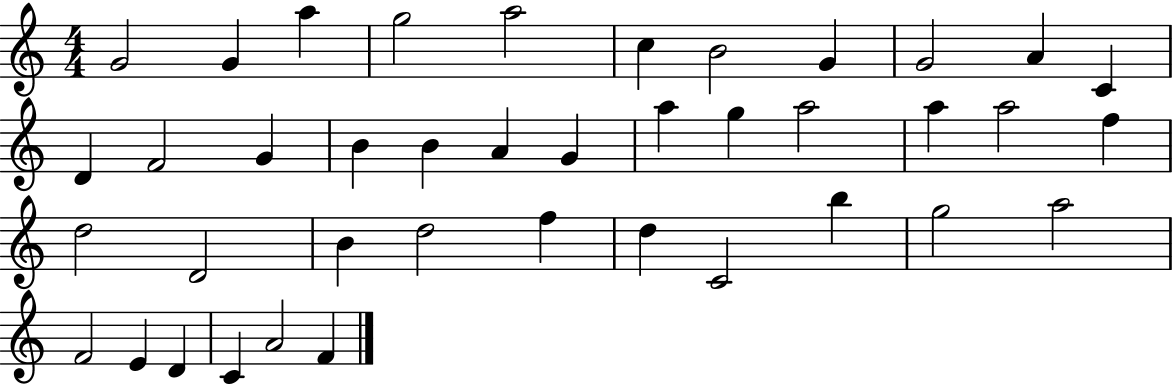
X:1
T:
M:4/4
L:1/8
K:C
G4 G2 a2 | g4 a4 | c2 B4 G2 | G4 A2 C2 |
D2 F4 G2 | B2 B2 A2 G2 | a2 g2 a4 | a2 a4 f2 |
d4 D4 | B2 d4 f2 | d2 C4 b2 | g4 a4 |
F4 E2 D2 | C2 A4 F2 |]